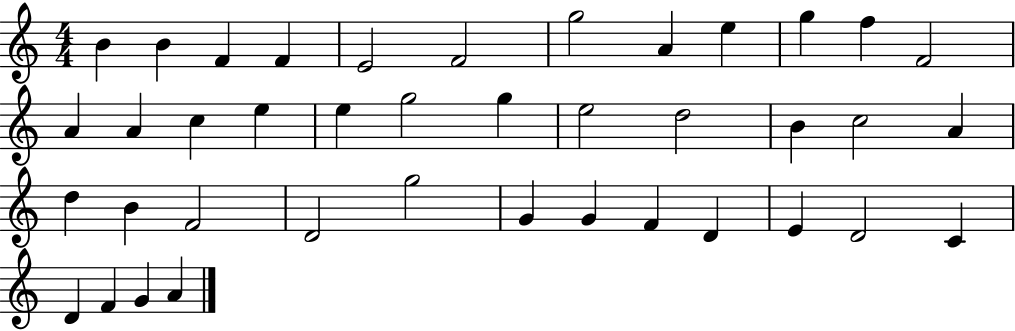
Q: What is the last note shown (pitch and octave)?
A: A4